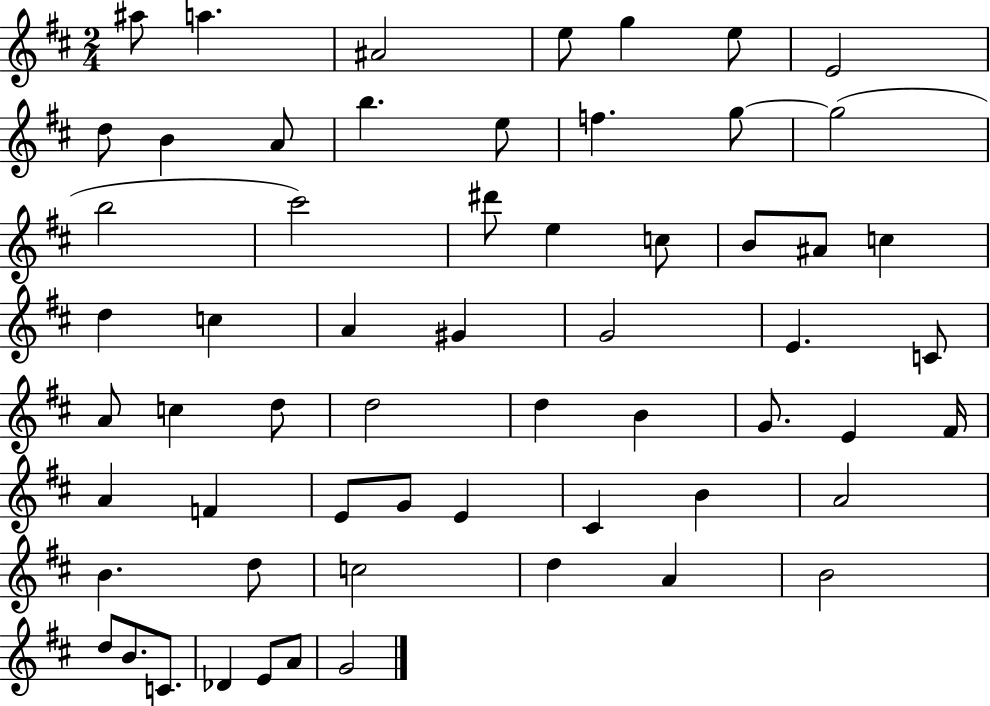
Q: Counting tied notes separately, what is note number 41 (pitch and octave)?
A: F4